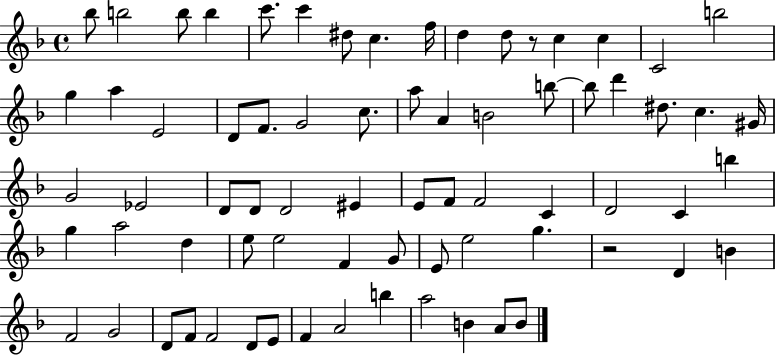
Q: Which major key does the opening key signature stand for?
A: F major